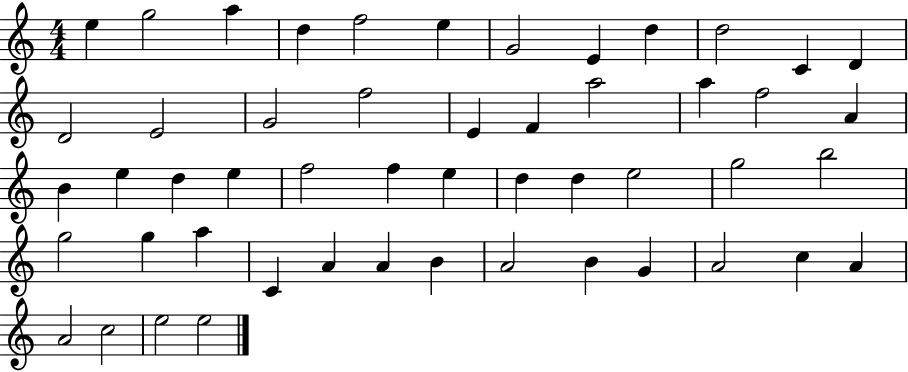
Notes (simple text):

E5/q G5/h A5/q D5/q F5/h E5/q G4/h E4/q D5/q D5/h C4/q D4/q D4/h E4/h G4/h F5/h E4/q F4/q A5/h A5/q F5/h A4/q B4/q E5/q D5/q E5/q F5/h F5/q E5/q D5/q D5/q E5/h G5/h B5/h G5/h G5/q A5/q C4/q A4/q A4/q B4/q A4/h B4/q G4/q A4/h C5/q A4/q A4/h C5/h E5/h E5/h